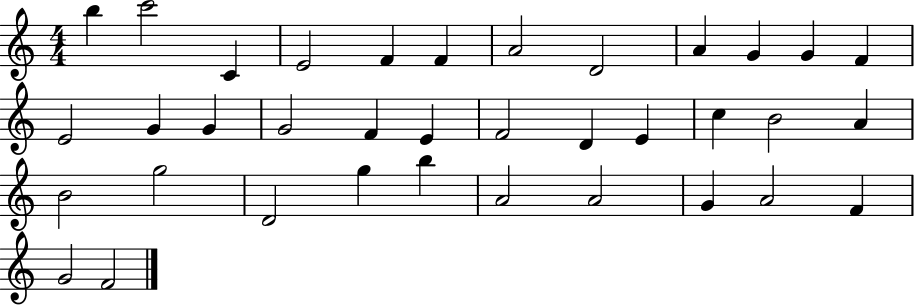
{
  \clef treble
  \numericTimeSignature
  \time 4/4
  \key c \major
  b''4 c'''2 c'4 | e'2 f'4 f'4 | a'2 d'2 | a'4 g'4 g'4 f'4 | \break e'2 g'4 g'4 | g'2 f'4 e'4 | f'2 d'4 e'4 | c''4 b'2 a'4 | \break b'2 g''2 | d'2 g''4 b''4 | a'2 a'2 | g'4 a'2 f'4 | \break g'2 f'2 | \bar "|."
}